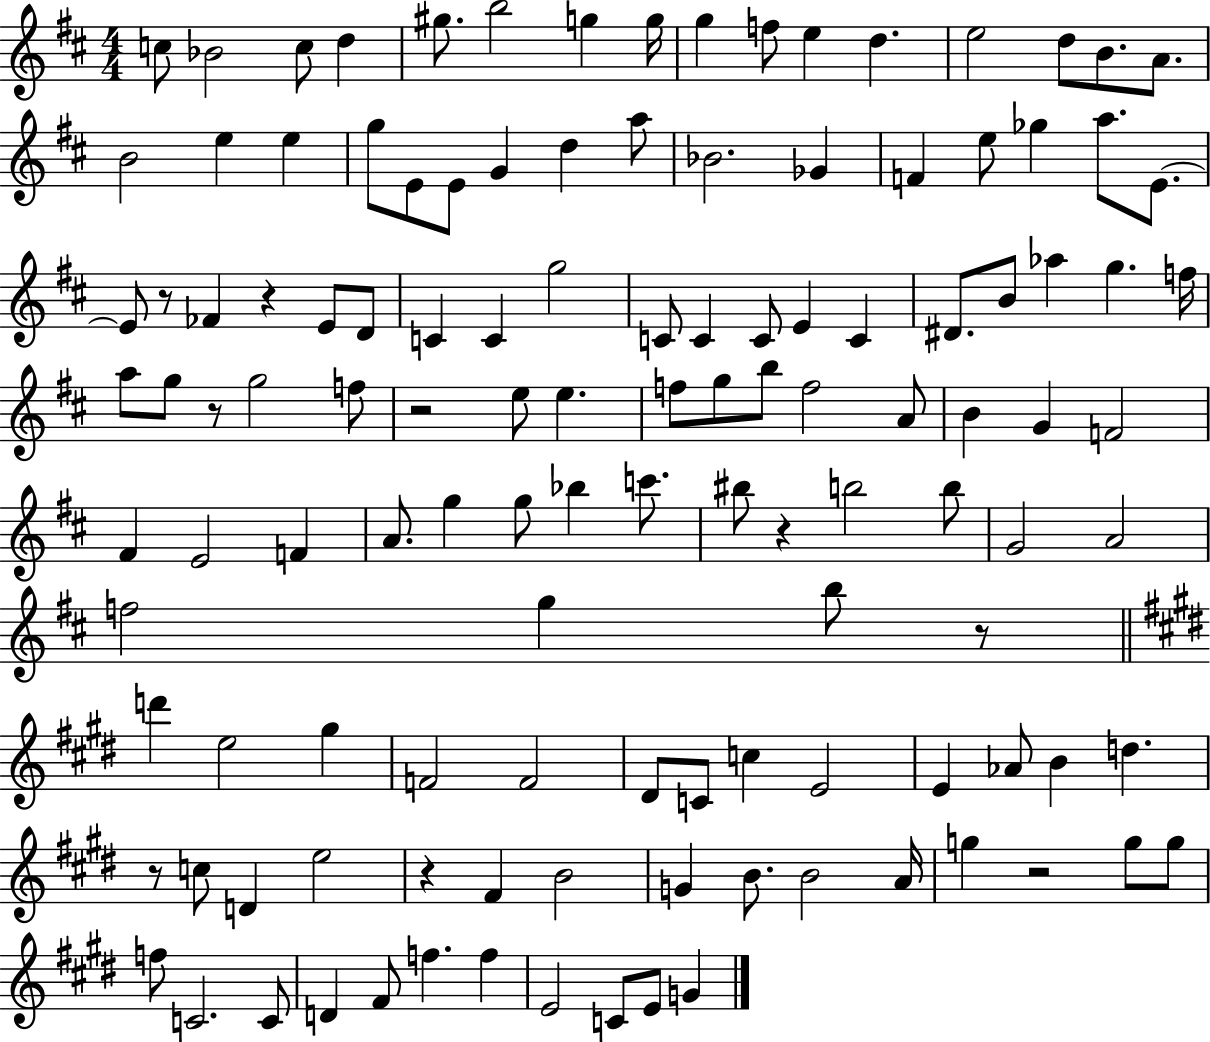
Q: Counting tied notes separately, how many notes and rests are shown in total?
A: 124